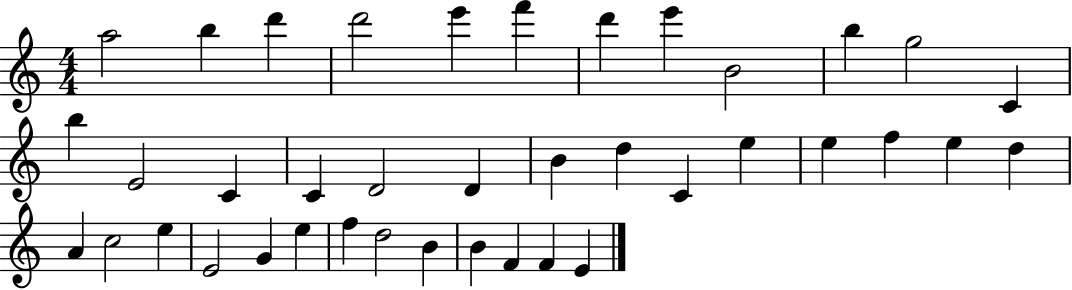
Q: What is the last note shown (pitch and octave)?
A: E4